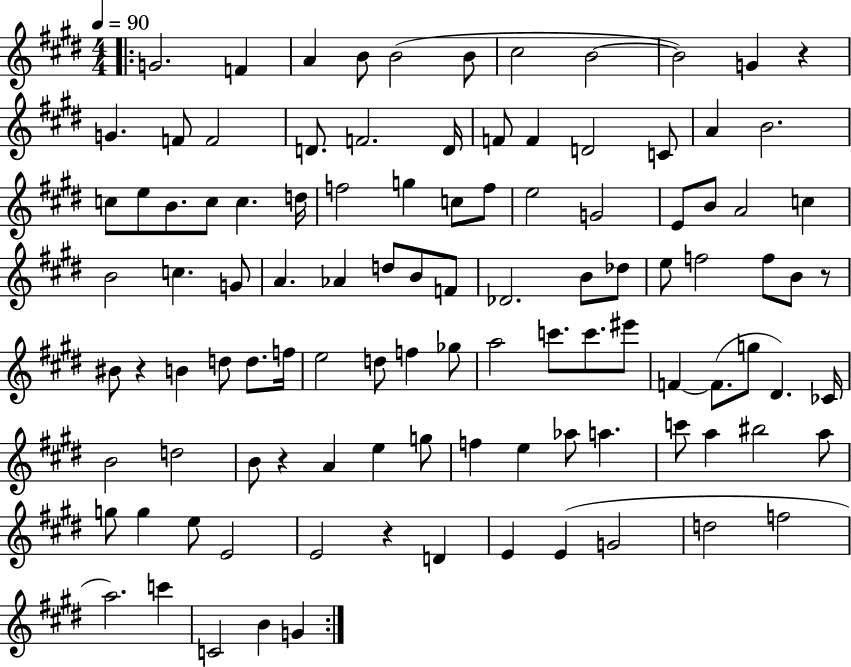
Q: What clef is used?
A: treble